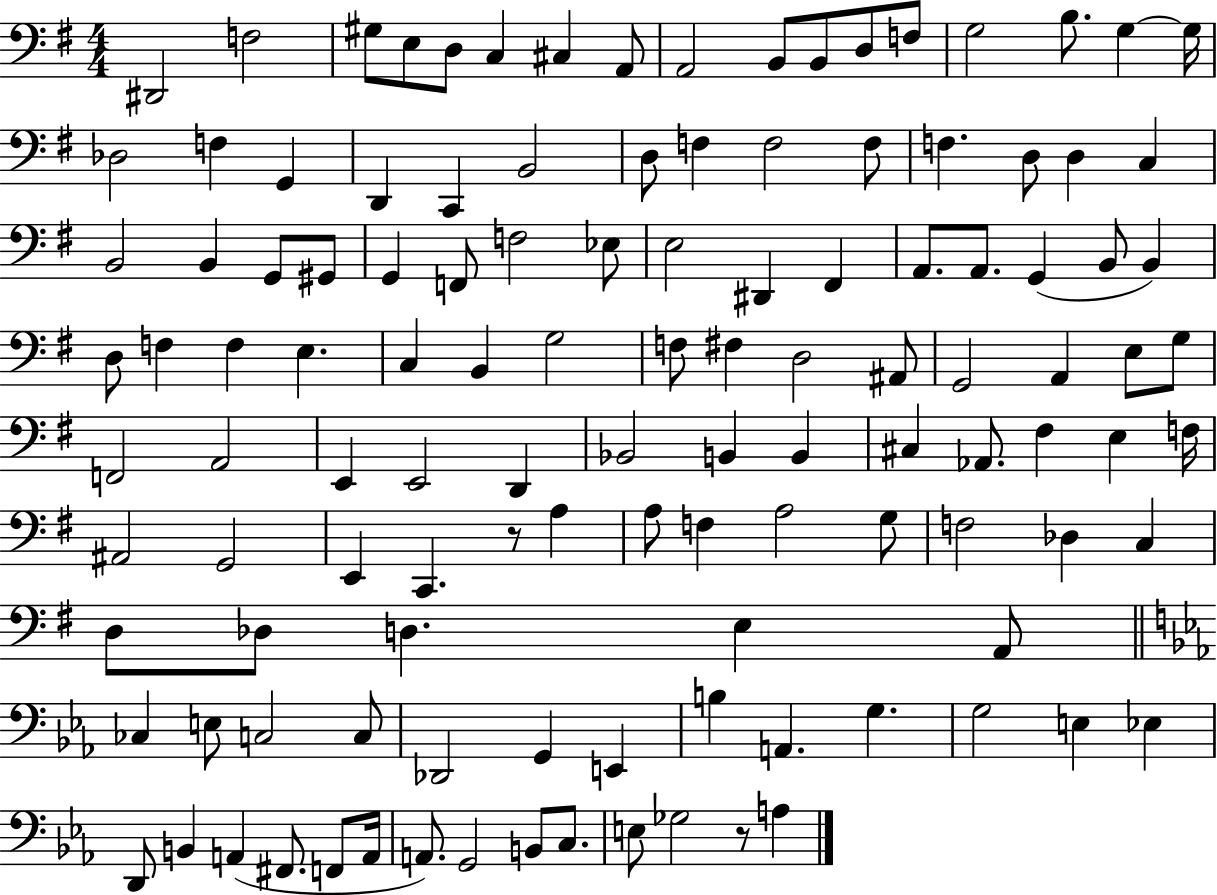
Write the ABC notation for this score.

X:1
T:
M:4/4
L:1/8
K:G clef=bass
^D,,4 =F,4 | ^G, E, D, C,2 ^C,2 A,, | A,,4 B,, B,, D, =F, | G,4 B,3/2 G,2- G,/2 |
_D,4 =F,2 G,,2 | D,,2 C,,2 B,,4 | D, =F,2 =F,4 =F, | =F,3 D, D,2 C,2 |
B,,4 B,,2 G,, ^G,, | G,,2 =F,, =F,4 _E, | E,4 ^D,,2 F,,2 | A,,3/2 A,,3/2 (G,,2 B,, B,,2) |
D, =F,2 =F,2 E,3 | C,2 B,,2 G,4 | =F, ^F,2 D,4 ^A,, | G,,4 A,,2 E, G, |
=F,,4 A,,4 | E,,2 E,,4 D,,2 | _B,,4 =B,,2 =B,,2 | ^C,2 _A,,3/2 F,2 E,2 =F,/2 |
^A,,4 G,,4 | E,,2 C,,3 z A,2 | A, =F,2 A,4 G, | =F,4 _D,2 C,2 |
D, _D, =D,3 E,2 A,, ||
K:Cm clef=bass
_C,2 =E, =C,4 =C, | _D,,4 G,,2 =E,,2 | =B,2 =A,,3 G,3 | G,4 =E,2 _E,2 |
D,, =B,,2 (=A,,2 ^F,,3/2 =F,, =A,,/2 | =A,,3/2) G,,4 =B,, C,3/2 | =E, _G,4 z =A,2 |]